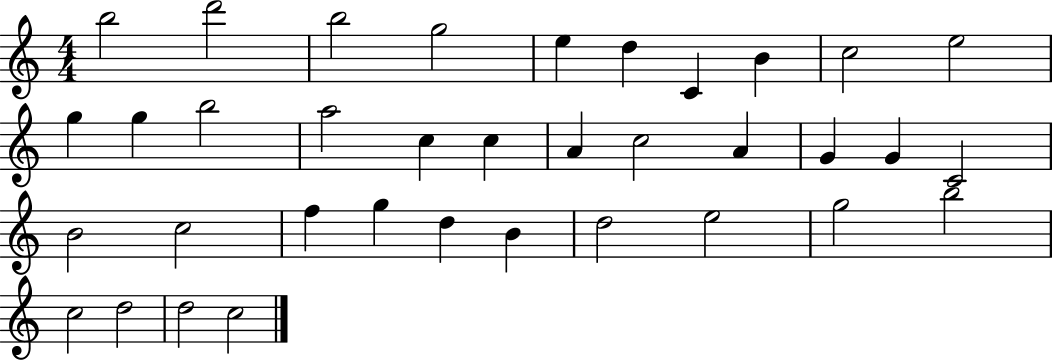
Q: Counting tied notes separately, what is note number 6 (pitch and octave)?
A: D5